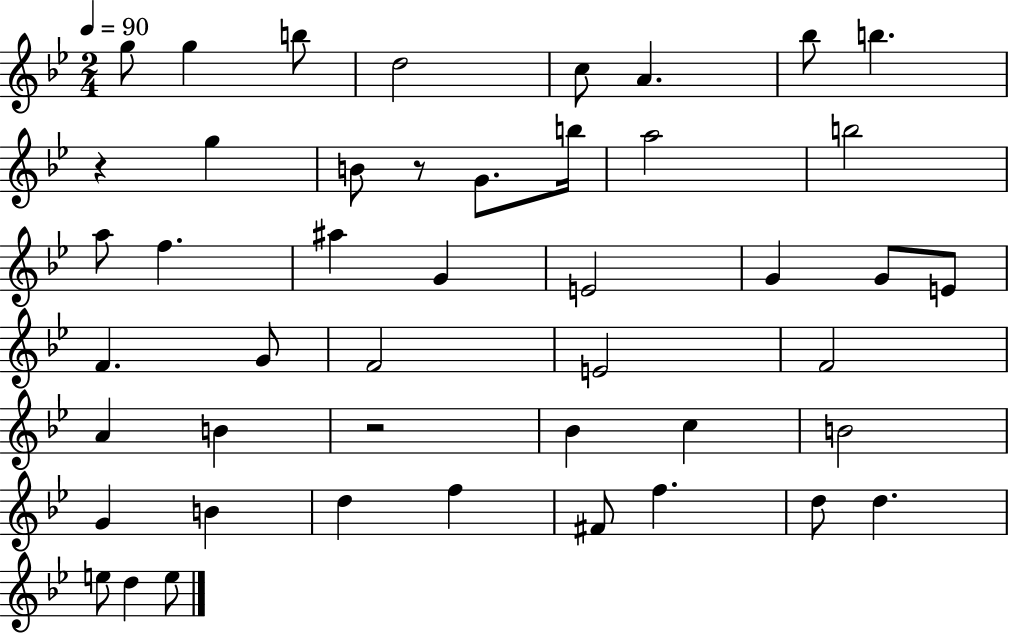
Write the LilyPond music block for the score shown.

{
  \clef treble
  \numericTimeSignature
  \time 2/4
  \key bes \major
  \tempo 4 = 90
  g''8 g''4 b''8 | d''2 | c''8 a'4. | bes''8 b''4. | \break r4 g''4 | b'8 r8 g'8. b''16 | a''2 | b''2 | \break a''8 f''4. | ais''4 g'4 | e'2 | g'4 g'8 e'8 | \break f'4. g'8 | f'2 | e'2 | f'2 | \break a'4 b'4 | r2 | bes'4 c''4 | b'2 | \break g'4 b'4 | d''4 f''4 | fis'8 f''4. | d''8 d''4. | \break e''8 d''4 e''8 | \bar "|."
}